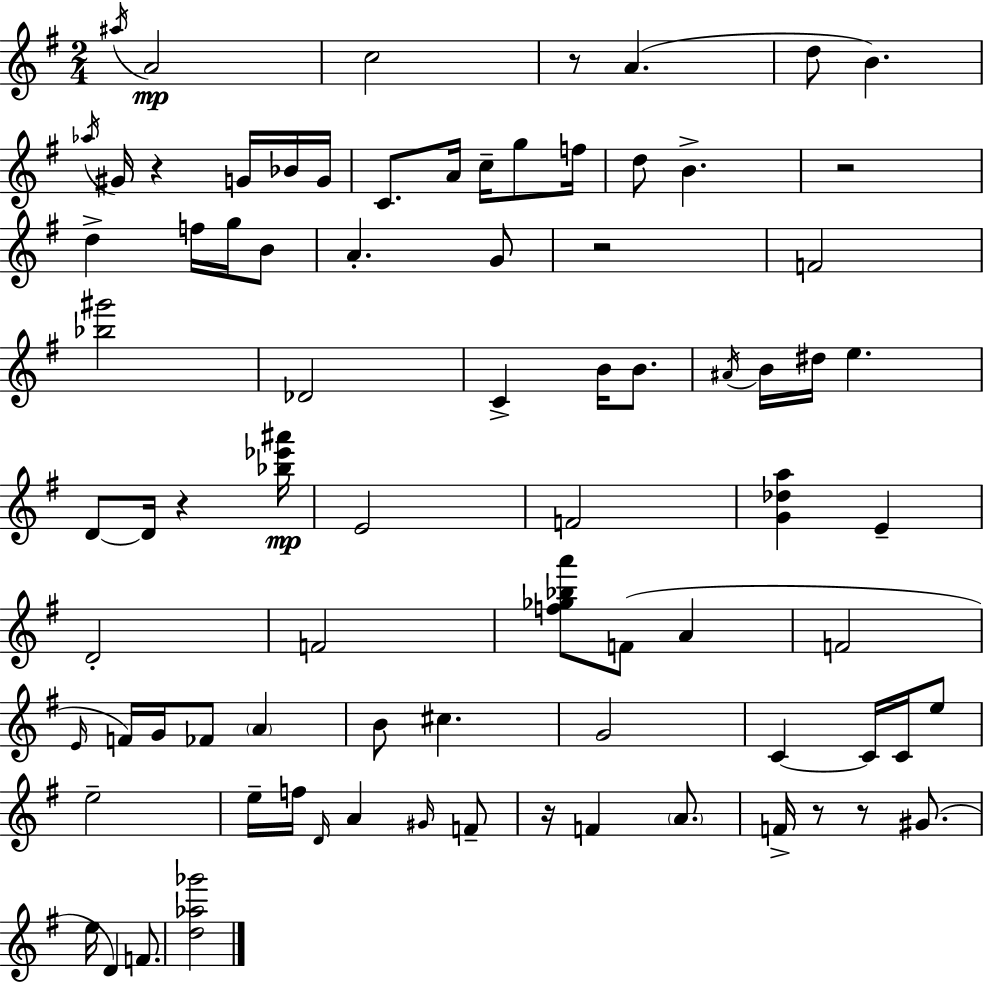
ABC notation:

X:1
T:
M:2/4
L:1/8
K:G
{/^a/2} !mp!=A4 | c4 | z (A3 | d B3) |
{/_a/2} ^G/2 z2 =G/2 _B/2 =G/2 | C3/2 A/2 !tenuto!c/2 g =f/2 | d !accent!B3 | z4 |
!accent!d2 =f/2 g/2 B | .A3 G | z4 | =F4 |
[_b^g']4 | _D4 | !accent!C2 B/2 B3/2 | {/^A/2} B/2 ^d/2 e3 |
D- D/2 z2 !mp![_b_e'^a']/2 | E4 | =F4 | [G_da]2 !tenuto!E2 |
.D4 | =F4 | [=f_g_ba'] (=F A2 | =F4 |
{E/2} =F/2) G/2 _F A2 | B ^c3 | G4 | C2- C/2 C/2 e |
!tenuto!e4 | !tenuto!e/2 =f/2 {D/2} A2 {^G/2} !tenuto!=F | z/2 =F2 A3/2 | !accent!=F/2 z z (^G3/2 |
e/2 D2) =F3/2 | [d_a_g']4 |]